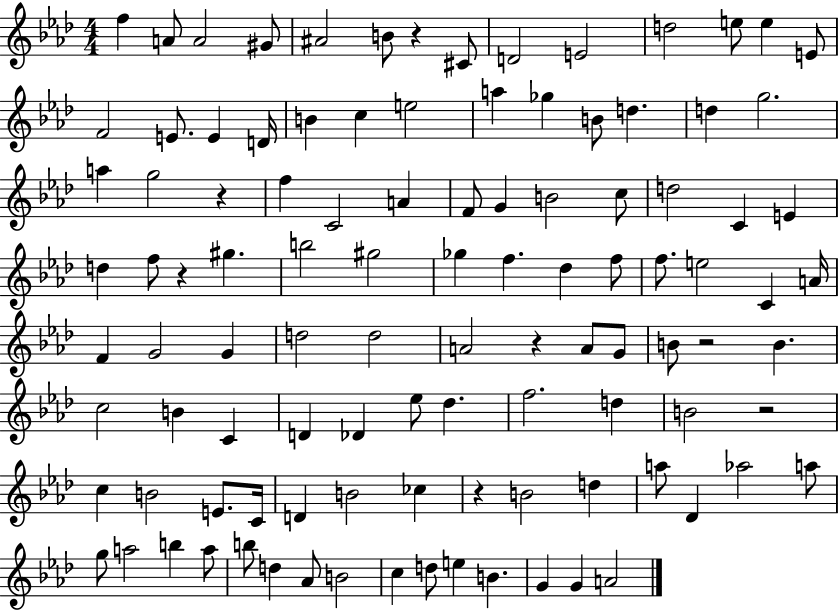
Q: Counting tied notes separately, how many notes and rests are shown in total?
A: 106